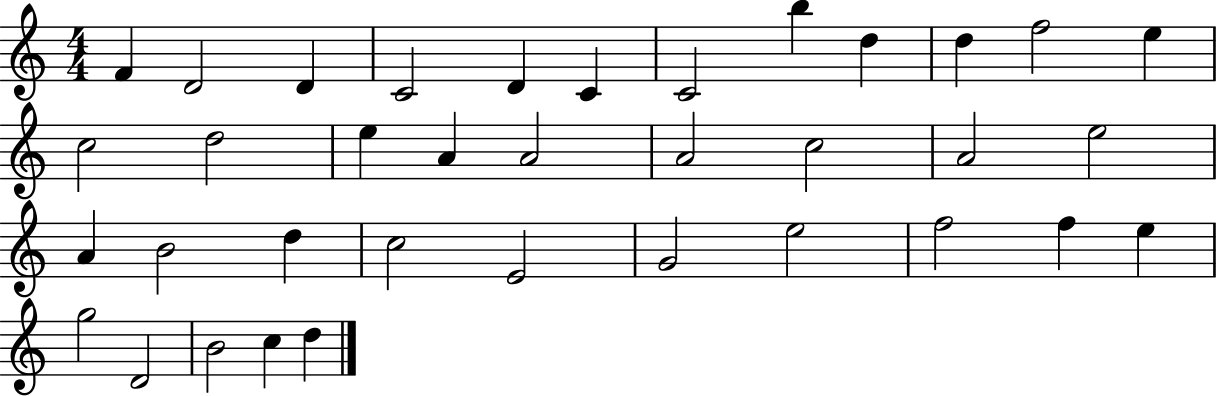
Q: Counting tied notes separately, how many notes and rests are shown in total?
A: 36